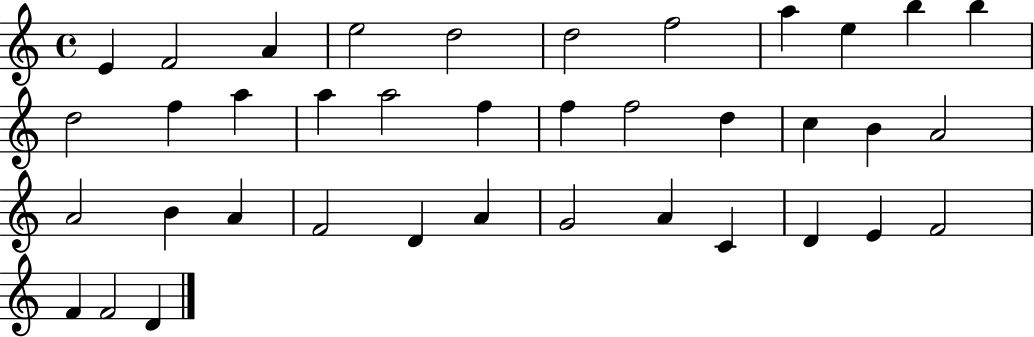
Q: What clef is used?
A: treble